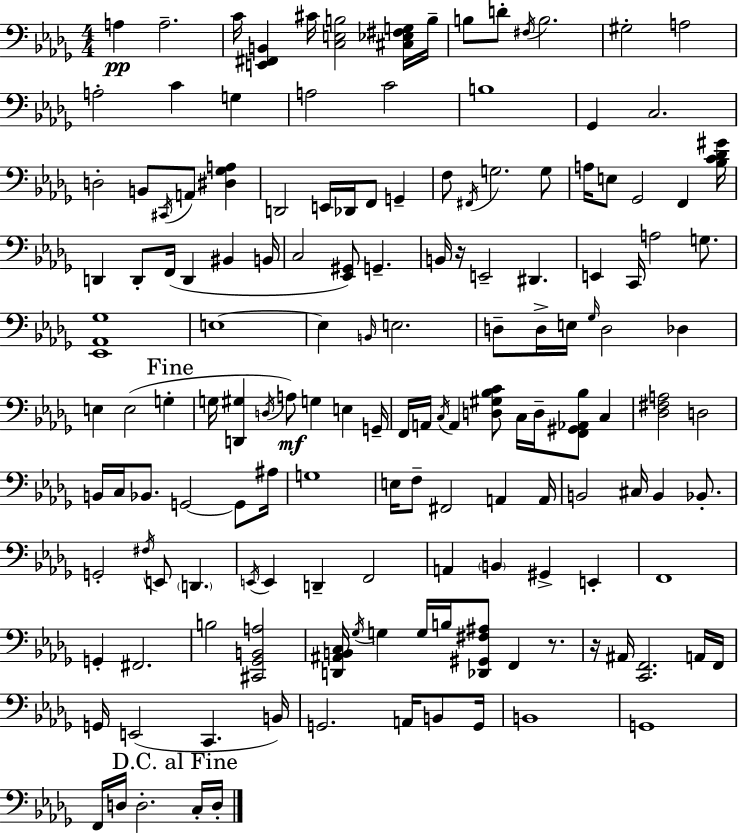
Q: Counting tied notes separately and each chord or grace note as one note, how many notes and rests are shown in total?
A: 151